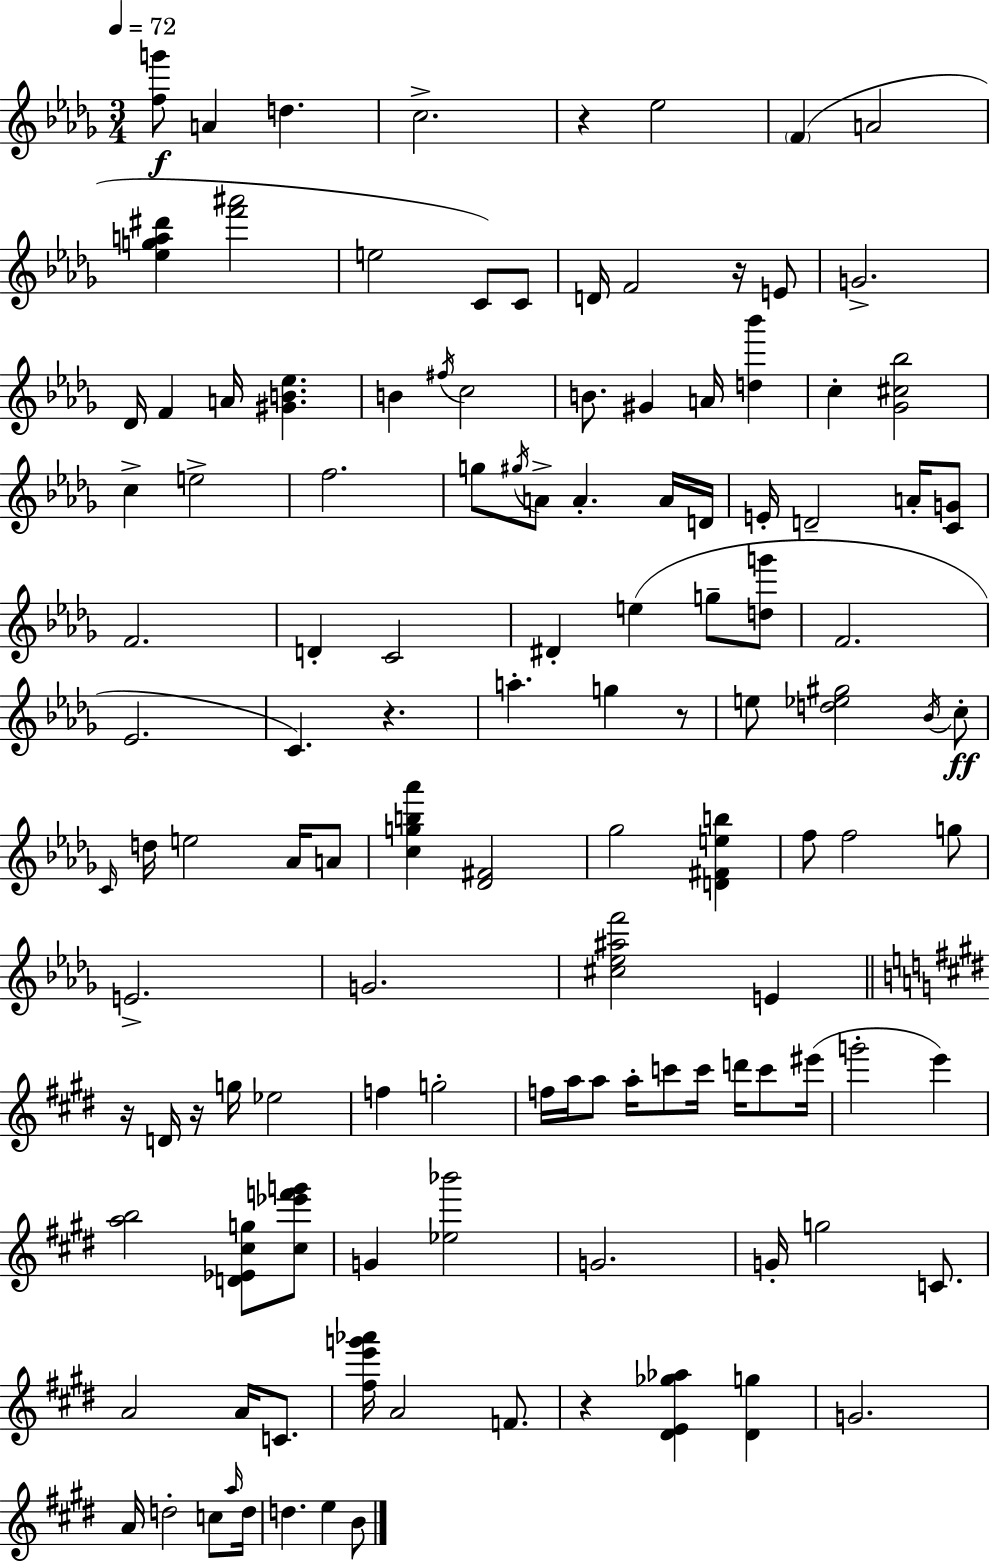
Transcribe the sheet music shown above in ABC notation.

X:1
T:
M:3/4
L:1/8
Q:1/4=72
K:Bbm
!f![f=g'] =A2 =d3 | !accent!c6 | z2 e4 | (F2 =A4 |
[e=g=a^d']2 [f'^a']4 | =e4 C) C | =D/2 F4 z/2 =E | !accent!=G6 |
D/2 F2 =A/2 [^G=Be]3 | =B2 {/^f/2} c4 | =B3/2 ^G2 =A/2 [=d_b']2 | .c2 [G^cb]4 |
!accent!c2 !accent!=e4 | f6 | =g {/^g/2} !accent!=A .=A3 =A/2 =D/2 | .=E/2 !tenuto!=D4 .=A/2 [C=G] |
F6 | .=D2 C4 | .^D2 (=e2 !tenuto!=g [=d=g'] | F6 |
E6 | C3) z3 | .=a3 =g2 z | =e [=d_e^g]4 {/B/2} !ff!.c |
{C/2} =d/2 =e4 A/2 =A | [c=g=ba']2 [D^F]4 | g4 [=D^F=e=b]2 | f f4 =g |
!accent!=E6 | =G6 | [^ce^af']4 =E2 ||
K:E
z/2 =D/2 z/2 =g/2 _e4 | =f2 .=g4 | =f/2 a/2 a .a/2 =c' =c'/2 =d'/2 =c' (^e'/2 | .=g'4 e'2) |
[ab]4 [=D_Ec=g] [c_e'=f'=g'] | =G2 [_e_b']4 | =G6 | .=G/2 =g4 =C3/2 |
A4 A/2 =C3/2 | [fe'=g'_a']/2 =A4 =F3/2 | z2 [DE_g_a]2 [D=g]2 | =G6 |
A/2 .=d4 =c {a/2} =d/2 | =d3 e2 B |]